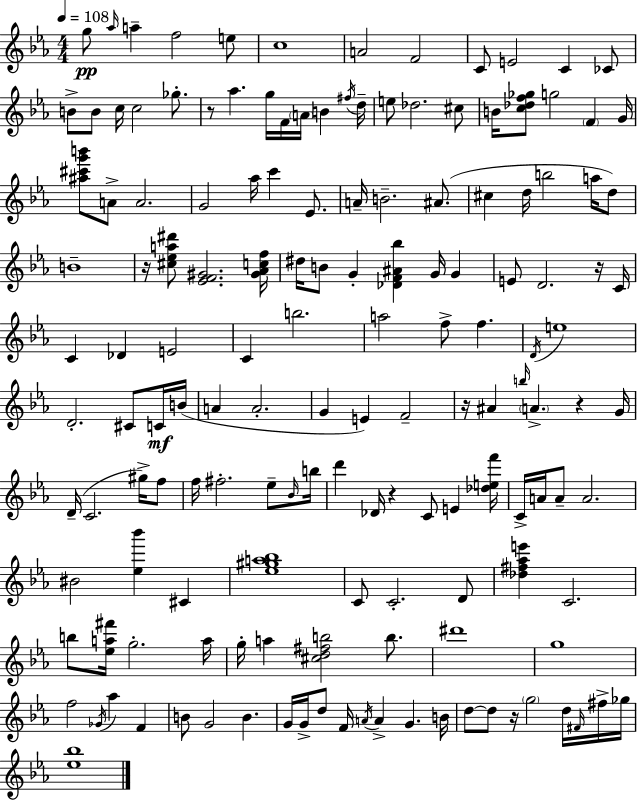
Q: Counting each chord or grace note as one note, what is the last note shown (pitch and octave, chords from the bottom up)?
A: [Eb5,Bb5]